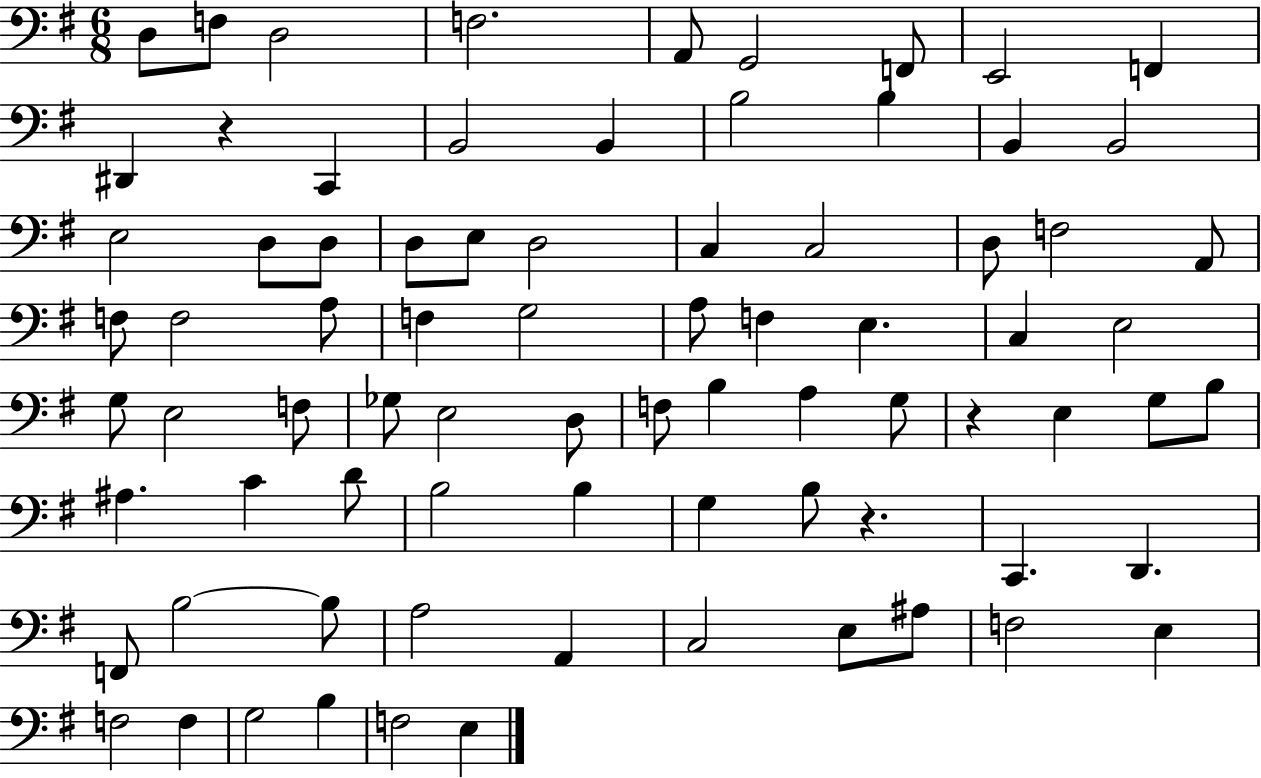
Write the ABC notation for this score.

X:1
T:
M:6/8
L:1/8
K:G clef=bass
D, =F, D,4 | =F,6 | A,, G,,4 =F,, | E,,4 =F,,2 |
^D,,2 z2 C,,2 | B,,4 B,,2 | B,4 B,2 | B,,2 B,,4 |
E,4 D, D, | D, E, D,4 | C,2 C,4 | D, =F,4 A,, |
=F, =F,4 A, | =F,2 G,4 | A, =F,2 E,3 | C,2 E,4 |
G, E,4 =F, | _G, E,4 D, | =F, B,2 A,2 G, | z2 E,2 G, B, |
^A,3 C2 D | B,4 B,2 | G,2 B, z3 | C,,3 D,,3 |
=F,, B,4- B, | A,4 A,,2 | C,4 E, ^A, | =F,4 E,2 |
=F,4 =F,2 | G,4 B,2 | =F,4 E,2 |]